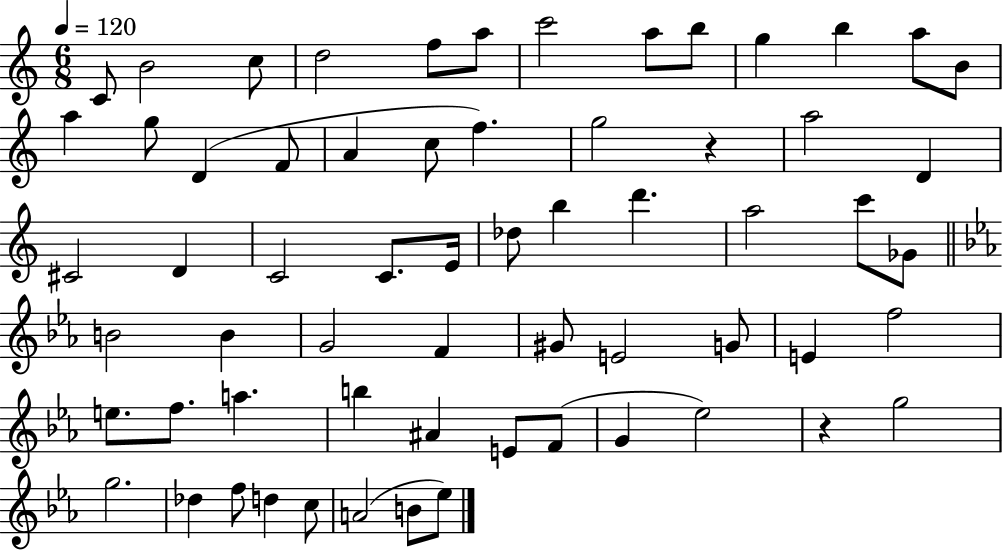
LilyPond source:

{
  \clef treble
  \numericTimeSignature
  \time 6/8
  \key c \major
  \tempo 4 = 120
  c'8 b'2 c''8 | d''2 f''8 a''8 | c'''2 a''8 b''8 | g''4 b''4 a''8 b'8 | \break a''4 g''8 d'4( f'8 | a'4 c''8 f''4.) | g''2 r4 | a''2 d'4 | \break cis'2 d'4 | c'2 c'8. e'16 | des''8 b''4 d'''4. | a''2 c'''8 ges'8 | \break \bar "||" \break \key ees \major b'2 b'4 | g'2 f'4 | gis'8 e'2 g'8 | e'4 f''2 | \break e''8. f''8. a''4. | b''4 ais'4 e'8 f'8( | g'4 ees''2) | r4 g''2 | \break g''2. | des''4 f''8 d''4 c''8 | a'2( b'8 ees''8) | \bar "|."
}